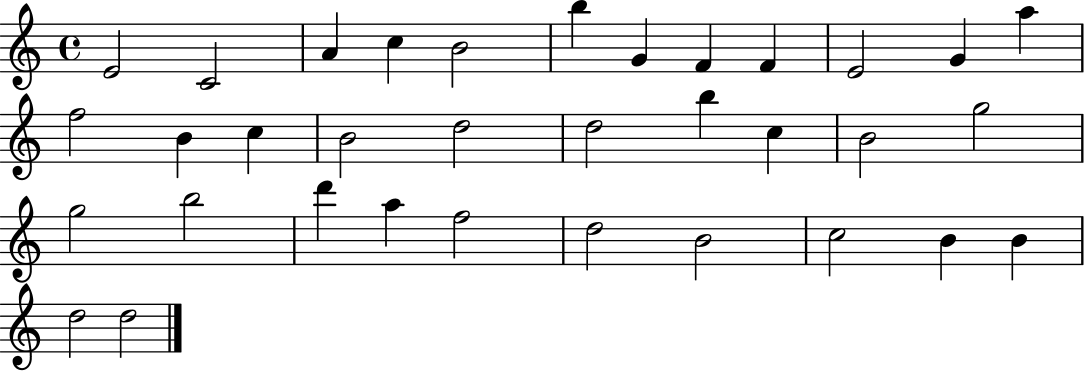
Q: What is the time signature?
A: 4/4